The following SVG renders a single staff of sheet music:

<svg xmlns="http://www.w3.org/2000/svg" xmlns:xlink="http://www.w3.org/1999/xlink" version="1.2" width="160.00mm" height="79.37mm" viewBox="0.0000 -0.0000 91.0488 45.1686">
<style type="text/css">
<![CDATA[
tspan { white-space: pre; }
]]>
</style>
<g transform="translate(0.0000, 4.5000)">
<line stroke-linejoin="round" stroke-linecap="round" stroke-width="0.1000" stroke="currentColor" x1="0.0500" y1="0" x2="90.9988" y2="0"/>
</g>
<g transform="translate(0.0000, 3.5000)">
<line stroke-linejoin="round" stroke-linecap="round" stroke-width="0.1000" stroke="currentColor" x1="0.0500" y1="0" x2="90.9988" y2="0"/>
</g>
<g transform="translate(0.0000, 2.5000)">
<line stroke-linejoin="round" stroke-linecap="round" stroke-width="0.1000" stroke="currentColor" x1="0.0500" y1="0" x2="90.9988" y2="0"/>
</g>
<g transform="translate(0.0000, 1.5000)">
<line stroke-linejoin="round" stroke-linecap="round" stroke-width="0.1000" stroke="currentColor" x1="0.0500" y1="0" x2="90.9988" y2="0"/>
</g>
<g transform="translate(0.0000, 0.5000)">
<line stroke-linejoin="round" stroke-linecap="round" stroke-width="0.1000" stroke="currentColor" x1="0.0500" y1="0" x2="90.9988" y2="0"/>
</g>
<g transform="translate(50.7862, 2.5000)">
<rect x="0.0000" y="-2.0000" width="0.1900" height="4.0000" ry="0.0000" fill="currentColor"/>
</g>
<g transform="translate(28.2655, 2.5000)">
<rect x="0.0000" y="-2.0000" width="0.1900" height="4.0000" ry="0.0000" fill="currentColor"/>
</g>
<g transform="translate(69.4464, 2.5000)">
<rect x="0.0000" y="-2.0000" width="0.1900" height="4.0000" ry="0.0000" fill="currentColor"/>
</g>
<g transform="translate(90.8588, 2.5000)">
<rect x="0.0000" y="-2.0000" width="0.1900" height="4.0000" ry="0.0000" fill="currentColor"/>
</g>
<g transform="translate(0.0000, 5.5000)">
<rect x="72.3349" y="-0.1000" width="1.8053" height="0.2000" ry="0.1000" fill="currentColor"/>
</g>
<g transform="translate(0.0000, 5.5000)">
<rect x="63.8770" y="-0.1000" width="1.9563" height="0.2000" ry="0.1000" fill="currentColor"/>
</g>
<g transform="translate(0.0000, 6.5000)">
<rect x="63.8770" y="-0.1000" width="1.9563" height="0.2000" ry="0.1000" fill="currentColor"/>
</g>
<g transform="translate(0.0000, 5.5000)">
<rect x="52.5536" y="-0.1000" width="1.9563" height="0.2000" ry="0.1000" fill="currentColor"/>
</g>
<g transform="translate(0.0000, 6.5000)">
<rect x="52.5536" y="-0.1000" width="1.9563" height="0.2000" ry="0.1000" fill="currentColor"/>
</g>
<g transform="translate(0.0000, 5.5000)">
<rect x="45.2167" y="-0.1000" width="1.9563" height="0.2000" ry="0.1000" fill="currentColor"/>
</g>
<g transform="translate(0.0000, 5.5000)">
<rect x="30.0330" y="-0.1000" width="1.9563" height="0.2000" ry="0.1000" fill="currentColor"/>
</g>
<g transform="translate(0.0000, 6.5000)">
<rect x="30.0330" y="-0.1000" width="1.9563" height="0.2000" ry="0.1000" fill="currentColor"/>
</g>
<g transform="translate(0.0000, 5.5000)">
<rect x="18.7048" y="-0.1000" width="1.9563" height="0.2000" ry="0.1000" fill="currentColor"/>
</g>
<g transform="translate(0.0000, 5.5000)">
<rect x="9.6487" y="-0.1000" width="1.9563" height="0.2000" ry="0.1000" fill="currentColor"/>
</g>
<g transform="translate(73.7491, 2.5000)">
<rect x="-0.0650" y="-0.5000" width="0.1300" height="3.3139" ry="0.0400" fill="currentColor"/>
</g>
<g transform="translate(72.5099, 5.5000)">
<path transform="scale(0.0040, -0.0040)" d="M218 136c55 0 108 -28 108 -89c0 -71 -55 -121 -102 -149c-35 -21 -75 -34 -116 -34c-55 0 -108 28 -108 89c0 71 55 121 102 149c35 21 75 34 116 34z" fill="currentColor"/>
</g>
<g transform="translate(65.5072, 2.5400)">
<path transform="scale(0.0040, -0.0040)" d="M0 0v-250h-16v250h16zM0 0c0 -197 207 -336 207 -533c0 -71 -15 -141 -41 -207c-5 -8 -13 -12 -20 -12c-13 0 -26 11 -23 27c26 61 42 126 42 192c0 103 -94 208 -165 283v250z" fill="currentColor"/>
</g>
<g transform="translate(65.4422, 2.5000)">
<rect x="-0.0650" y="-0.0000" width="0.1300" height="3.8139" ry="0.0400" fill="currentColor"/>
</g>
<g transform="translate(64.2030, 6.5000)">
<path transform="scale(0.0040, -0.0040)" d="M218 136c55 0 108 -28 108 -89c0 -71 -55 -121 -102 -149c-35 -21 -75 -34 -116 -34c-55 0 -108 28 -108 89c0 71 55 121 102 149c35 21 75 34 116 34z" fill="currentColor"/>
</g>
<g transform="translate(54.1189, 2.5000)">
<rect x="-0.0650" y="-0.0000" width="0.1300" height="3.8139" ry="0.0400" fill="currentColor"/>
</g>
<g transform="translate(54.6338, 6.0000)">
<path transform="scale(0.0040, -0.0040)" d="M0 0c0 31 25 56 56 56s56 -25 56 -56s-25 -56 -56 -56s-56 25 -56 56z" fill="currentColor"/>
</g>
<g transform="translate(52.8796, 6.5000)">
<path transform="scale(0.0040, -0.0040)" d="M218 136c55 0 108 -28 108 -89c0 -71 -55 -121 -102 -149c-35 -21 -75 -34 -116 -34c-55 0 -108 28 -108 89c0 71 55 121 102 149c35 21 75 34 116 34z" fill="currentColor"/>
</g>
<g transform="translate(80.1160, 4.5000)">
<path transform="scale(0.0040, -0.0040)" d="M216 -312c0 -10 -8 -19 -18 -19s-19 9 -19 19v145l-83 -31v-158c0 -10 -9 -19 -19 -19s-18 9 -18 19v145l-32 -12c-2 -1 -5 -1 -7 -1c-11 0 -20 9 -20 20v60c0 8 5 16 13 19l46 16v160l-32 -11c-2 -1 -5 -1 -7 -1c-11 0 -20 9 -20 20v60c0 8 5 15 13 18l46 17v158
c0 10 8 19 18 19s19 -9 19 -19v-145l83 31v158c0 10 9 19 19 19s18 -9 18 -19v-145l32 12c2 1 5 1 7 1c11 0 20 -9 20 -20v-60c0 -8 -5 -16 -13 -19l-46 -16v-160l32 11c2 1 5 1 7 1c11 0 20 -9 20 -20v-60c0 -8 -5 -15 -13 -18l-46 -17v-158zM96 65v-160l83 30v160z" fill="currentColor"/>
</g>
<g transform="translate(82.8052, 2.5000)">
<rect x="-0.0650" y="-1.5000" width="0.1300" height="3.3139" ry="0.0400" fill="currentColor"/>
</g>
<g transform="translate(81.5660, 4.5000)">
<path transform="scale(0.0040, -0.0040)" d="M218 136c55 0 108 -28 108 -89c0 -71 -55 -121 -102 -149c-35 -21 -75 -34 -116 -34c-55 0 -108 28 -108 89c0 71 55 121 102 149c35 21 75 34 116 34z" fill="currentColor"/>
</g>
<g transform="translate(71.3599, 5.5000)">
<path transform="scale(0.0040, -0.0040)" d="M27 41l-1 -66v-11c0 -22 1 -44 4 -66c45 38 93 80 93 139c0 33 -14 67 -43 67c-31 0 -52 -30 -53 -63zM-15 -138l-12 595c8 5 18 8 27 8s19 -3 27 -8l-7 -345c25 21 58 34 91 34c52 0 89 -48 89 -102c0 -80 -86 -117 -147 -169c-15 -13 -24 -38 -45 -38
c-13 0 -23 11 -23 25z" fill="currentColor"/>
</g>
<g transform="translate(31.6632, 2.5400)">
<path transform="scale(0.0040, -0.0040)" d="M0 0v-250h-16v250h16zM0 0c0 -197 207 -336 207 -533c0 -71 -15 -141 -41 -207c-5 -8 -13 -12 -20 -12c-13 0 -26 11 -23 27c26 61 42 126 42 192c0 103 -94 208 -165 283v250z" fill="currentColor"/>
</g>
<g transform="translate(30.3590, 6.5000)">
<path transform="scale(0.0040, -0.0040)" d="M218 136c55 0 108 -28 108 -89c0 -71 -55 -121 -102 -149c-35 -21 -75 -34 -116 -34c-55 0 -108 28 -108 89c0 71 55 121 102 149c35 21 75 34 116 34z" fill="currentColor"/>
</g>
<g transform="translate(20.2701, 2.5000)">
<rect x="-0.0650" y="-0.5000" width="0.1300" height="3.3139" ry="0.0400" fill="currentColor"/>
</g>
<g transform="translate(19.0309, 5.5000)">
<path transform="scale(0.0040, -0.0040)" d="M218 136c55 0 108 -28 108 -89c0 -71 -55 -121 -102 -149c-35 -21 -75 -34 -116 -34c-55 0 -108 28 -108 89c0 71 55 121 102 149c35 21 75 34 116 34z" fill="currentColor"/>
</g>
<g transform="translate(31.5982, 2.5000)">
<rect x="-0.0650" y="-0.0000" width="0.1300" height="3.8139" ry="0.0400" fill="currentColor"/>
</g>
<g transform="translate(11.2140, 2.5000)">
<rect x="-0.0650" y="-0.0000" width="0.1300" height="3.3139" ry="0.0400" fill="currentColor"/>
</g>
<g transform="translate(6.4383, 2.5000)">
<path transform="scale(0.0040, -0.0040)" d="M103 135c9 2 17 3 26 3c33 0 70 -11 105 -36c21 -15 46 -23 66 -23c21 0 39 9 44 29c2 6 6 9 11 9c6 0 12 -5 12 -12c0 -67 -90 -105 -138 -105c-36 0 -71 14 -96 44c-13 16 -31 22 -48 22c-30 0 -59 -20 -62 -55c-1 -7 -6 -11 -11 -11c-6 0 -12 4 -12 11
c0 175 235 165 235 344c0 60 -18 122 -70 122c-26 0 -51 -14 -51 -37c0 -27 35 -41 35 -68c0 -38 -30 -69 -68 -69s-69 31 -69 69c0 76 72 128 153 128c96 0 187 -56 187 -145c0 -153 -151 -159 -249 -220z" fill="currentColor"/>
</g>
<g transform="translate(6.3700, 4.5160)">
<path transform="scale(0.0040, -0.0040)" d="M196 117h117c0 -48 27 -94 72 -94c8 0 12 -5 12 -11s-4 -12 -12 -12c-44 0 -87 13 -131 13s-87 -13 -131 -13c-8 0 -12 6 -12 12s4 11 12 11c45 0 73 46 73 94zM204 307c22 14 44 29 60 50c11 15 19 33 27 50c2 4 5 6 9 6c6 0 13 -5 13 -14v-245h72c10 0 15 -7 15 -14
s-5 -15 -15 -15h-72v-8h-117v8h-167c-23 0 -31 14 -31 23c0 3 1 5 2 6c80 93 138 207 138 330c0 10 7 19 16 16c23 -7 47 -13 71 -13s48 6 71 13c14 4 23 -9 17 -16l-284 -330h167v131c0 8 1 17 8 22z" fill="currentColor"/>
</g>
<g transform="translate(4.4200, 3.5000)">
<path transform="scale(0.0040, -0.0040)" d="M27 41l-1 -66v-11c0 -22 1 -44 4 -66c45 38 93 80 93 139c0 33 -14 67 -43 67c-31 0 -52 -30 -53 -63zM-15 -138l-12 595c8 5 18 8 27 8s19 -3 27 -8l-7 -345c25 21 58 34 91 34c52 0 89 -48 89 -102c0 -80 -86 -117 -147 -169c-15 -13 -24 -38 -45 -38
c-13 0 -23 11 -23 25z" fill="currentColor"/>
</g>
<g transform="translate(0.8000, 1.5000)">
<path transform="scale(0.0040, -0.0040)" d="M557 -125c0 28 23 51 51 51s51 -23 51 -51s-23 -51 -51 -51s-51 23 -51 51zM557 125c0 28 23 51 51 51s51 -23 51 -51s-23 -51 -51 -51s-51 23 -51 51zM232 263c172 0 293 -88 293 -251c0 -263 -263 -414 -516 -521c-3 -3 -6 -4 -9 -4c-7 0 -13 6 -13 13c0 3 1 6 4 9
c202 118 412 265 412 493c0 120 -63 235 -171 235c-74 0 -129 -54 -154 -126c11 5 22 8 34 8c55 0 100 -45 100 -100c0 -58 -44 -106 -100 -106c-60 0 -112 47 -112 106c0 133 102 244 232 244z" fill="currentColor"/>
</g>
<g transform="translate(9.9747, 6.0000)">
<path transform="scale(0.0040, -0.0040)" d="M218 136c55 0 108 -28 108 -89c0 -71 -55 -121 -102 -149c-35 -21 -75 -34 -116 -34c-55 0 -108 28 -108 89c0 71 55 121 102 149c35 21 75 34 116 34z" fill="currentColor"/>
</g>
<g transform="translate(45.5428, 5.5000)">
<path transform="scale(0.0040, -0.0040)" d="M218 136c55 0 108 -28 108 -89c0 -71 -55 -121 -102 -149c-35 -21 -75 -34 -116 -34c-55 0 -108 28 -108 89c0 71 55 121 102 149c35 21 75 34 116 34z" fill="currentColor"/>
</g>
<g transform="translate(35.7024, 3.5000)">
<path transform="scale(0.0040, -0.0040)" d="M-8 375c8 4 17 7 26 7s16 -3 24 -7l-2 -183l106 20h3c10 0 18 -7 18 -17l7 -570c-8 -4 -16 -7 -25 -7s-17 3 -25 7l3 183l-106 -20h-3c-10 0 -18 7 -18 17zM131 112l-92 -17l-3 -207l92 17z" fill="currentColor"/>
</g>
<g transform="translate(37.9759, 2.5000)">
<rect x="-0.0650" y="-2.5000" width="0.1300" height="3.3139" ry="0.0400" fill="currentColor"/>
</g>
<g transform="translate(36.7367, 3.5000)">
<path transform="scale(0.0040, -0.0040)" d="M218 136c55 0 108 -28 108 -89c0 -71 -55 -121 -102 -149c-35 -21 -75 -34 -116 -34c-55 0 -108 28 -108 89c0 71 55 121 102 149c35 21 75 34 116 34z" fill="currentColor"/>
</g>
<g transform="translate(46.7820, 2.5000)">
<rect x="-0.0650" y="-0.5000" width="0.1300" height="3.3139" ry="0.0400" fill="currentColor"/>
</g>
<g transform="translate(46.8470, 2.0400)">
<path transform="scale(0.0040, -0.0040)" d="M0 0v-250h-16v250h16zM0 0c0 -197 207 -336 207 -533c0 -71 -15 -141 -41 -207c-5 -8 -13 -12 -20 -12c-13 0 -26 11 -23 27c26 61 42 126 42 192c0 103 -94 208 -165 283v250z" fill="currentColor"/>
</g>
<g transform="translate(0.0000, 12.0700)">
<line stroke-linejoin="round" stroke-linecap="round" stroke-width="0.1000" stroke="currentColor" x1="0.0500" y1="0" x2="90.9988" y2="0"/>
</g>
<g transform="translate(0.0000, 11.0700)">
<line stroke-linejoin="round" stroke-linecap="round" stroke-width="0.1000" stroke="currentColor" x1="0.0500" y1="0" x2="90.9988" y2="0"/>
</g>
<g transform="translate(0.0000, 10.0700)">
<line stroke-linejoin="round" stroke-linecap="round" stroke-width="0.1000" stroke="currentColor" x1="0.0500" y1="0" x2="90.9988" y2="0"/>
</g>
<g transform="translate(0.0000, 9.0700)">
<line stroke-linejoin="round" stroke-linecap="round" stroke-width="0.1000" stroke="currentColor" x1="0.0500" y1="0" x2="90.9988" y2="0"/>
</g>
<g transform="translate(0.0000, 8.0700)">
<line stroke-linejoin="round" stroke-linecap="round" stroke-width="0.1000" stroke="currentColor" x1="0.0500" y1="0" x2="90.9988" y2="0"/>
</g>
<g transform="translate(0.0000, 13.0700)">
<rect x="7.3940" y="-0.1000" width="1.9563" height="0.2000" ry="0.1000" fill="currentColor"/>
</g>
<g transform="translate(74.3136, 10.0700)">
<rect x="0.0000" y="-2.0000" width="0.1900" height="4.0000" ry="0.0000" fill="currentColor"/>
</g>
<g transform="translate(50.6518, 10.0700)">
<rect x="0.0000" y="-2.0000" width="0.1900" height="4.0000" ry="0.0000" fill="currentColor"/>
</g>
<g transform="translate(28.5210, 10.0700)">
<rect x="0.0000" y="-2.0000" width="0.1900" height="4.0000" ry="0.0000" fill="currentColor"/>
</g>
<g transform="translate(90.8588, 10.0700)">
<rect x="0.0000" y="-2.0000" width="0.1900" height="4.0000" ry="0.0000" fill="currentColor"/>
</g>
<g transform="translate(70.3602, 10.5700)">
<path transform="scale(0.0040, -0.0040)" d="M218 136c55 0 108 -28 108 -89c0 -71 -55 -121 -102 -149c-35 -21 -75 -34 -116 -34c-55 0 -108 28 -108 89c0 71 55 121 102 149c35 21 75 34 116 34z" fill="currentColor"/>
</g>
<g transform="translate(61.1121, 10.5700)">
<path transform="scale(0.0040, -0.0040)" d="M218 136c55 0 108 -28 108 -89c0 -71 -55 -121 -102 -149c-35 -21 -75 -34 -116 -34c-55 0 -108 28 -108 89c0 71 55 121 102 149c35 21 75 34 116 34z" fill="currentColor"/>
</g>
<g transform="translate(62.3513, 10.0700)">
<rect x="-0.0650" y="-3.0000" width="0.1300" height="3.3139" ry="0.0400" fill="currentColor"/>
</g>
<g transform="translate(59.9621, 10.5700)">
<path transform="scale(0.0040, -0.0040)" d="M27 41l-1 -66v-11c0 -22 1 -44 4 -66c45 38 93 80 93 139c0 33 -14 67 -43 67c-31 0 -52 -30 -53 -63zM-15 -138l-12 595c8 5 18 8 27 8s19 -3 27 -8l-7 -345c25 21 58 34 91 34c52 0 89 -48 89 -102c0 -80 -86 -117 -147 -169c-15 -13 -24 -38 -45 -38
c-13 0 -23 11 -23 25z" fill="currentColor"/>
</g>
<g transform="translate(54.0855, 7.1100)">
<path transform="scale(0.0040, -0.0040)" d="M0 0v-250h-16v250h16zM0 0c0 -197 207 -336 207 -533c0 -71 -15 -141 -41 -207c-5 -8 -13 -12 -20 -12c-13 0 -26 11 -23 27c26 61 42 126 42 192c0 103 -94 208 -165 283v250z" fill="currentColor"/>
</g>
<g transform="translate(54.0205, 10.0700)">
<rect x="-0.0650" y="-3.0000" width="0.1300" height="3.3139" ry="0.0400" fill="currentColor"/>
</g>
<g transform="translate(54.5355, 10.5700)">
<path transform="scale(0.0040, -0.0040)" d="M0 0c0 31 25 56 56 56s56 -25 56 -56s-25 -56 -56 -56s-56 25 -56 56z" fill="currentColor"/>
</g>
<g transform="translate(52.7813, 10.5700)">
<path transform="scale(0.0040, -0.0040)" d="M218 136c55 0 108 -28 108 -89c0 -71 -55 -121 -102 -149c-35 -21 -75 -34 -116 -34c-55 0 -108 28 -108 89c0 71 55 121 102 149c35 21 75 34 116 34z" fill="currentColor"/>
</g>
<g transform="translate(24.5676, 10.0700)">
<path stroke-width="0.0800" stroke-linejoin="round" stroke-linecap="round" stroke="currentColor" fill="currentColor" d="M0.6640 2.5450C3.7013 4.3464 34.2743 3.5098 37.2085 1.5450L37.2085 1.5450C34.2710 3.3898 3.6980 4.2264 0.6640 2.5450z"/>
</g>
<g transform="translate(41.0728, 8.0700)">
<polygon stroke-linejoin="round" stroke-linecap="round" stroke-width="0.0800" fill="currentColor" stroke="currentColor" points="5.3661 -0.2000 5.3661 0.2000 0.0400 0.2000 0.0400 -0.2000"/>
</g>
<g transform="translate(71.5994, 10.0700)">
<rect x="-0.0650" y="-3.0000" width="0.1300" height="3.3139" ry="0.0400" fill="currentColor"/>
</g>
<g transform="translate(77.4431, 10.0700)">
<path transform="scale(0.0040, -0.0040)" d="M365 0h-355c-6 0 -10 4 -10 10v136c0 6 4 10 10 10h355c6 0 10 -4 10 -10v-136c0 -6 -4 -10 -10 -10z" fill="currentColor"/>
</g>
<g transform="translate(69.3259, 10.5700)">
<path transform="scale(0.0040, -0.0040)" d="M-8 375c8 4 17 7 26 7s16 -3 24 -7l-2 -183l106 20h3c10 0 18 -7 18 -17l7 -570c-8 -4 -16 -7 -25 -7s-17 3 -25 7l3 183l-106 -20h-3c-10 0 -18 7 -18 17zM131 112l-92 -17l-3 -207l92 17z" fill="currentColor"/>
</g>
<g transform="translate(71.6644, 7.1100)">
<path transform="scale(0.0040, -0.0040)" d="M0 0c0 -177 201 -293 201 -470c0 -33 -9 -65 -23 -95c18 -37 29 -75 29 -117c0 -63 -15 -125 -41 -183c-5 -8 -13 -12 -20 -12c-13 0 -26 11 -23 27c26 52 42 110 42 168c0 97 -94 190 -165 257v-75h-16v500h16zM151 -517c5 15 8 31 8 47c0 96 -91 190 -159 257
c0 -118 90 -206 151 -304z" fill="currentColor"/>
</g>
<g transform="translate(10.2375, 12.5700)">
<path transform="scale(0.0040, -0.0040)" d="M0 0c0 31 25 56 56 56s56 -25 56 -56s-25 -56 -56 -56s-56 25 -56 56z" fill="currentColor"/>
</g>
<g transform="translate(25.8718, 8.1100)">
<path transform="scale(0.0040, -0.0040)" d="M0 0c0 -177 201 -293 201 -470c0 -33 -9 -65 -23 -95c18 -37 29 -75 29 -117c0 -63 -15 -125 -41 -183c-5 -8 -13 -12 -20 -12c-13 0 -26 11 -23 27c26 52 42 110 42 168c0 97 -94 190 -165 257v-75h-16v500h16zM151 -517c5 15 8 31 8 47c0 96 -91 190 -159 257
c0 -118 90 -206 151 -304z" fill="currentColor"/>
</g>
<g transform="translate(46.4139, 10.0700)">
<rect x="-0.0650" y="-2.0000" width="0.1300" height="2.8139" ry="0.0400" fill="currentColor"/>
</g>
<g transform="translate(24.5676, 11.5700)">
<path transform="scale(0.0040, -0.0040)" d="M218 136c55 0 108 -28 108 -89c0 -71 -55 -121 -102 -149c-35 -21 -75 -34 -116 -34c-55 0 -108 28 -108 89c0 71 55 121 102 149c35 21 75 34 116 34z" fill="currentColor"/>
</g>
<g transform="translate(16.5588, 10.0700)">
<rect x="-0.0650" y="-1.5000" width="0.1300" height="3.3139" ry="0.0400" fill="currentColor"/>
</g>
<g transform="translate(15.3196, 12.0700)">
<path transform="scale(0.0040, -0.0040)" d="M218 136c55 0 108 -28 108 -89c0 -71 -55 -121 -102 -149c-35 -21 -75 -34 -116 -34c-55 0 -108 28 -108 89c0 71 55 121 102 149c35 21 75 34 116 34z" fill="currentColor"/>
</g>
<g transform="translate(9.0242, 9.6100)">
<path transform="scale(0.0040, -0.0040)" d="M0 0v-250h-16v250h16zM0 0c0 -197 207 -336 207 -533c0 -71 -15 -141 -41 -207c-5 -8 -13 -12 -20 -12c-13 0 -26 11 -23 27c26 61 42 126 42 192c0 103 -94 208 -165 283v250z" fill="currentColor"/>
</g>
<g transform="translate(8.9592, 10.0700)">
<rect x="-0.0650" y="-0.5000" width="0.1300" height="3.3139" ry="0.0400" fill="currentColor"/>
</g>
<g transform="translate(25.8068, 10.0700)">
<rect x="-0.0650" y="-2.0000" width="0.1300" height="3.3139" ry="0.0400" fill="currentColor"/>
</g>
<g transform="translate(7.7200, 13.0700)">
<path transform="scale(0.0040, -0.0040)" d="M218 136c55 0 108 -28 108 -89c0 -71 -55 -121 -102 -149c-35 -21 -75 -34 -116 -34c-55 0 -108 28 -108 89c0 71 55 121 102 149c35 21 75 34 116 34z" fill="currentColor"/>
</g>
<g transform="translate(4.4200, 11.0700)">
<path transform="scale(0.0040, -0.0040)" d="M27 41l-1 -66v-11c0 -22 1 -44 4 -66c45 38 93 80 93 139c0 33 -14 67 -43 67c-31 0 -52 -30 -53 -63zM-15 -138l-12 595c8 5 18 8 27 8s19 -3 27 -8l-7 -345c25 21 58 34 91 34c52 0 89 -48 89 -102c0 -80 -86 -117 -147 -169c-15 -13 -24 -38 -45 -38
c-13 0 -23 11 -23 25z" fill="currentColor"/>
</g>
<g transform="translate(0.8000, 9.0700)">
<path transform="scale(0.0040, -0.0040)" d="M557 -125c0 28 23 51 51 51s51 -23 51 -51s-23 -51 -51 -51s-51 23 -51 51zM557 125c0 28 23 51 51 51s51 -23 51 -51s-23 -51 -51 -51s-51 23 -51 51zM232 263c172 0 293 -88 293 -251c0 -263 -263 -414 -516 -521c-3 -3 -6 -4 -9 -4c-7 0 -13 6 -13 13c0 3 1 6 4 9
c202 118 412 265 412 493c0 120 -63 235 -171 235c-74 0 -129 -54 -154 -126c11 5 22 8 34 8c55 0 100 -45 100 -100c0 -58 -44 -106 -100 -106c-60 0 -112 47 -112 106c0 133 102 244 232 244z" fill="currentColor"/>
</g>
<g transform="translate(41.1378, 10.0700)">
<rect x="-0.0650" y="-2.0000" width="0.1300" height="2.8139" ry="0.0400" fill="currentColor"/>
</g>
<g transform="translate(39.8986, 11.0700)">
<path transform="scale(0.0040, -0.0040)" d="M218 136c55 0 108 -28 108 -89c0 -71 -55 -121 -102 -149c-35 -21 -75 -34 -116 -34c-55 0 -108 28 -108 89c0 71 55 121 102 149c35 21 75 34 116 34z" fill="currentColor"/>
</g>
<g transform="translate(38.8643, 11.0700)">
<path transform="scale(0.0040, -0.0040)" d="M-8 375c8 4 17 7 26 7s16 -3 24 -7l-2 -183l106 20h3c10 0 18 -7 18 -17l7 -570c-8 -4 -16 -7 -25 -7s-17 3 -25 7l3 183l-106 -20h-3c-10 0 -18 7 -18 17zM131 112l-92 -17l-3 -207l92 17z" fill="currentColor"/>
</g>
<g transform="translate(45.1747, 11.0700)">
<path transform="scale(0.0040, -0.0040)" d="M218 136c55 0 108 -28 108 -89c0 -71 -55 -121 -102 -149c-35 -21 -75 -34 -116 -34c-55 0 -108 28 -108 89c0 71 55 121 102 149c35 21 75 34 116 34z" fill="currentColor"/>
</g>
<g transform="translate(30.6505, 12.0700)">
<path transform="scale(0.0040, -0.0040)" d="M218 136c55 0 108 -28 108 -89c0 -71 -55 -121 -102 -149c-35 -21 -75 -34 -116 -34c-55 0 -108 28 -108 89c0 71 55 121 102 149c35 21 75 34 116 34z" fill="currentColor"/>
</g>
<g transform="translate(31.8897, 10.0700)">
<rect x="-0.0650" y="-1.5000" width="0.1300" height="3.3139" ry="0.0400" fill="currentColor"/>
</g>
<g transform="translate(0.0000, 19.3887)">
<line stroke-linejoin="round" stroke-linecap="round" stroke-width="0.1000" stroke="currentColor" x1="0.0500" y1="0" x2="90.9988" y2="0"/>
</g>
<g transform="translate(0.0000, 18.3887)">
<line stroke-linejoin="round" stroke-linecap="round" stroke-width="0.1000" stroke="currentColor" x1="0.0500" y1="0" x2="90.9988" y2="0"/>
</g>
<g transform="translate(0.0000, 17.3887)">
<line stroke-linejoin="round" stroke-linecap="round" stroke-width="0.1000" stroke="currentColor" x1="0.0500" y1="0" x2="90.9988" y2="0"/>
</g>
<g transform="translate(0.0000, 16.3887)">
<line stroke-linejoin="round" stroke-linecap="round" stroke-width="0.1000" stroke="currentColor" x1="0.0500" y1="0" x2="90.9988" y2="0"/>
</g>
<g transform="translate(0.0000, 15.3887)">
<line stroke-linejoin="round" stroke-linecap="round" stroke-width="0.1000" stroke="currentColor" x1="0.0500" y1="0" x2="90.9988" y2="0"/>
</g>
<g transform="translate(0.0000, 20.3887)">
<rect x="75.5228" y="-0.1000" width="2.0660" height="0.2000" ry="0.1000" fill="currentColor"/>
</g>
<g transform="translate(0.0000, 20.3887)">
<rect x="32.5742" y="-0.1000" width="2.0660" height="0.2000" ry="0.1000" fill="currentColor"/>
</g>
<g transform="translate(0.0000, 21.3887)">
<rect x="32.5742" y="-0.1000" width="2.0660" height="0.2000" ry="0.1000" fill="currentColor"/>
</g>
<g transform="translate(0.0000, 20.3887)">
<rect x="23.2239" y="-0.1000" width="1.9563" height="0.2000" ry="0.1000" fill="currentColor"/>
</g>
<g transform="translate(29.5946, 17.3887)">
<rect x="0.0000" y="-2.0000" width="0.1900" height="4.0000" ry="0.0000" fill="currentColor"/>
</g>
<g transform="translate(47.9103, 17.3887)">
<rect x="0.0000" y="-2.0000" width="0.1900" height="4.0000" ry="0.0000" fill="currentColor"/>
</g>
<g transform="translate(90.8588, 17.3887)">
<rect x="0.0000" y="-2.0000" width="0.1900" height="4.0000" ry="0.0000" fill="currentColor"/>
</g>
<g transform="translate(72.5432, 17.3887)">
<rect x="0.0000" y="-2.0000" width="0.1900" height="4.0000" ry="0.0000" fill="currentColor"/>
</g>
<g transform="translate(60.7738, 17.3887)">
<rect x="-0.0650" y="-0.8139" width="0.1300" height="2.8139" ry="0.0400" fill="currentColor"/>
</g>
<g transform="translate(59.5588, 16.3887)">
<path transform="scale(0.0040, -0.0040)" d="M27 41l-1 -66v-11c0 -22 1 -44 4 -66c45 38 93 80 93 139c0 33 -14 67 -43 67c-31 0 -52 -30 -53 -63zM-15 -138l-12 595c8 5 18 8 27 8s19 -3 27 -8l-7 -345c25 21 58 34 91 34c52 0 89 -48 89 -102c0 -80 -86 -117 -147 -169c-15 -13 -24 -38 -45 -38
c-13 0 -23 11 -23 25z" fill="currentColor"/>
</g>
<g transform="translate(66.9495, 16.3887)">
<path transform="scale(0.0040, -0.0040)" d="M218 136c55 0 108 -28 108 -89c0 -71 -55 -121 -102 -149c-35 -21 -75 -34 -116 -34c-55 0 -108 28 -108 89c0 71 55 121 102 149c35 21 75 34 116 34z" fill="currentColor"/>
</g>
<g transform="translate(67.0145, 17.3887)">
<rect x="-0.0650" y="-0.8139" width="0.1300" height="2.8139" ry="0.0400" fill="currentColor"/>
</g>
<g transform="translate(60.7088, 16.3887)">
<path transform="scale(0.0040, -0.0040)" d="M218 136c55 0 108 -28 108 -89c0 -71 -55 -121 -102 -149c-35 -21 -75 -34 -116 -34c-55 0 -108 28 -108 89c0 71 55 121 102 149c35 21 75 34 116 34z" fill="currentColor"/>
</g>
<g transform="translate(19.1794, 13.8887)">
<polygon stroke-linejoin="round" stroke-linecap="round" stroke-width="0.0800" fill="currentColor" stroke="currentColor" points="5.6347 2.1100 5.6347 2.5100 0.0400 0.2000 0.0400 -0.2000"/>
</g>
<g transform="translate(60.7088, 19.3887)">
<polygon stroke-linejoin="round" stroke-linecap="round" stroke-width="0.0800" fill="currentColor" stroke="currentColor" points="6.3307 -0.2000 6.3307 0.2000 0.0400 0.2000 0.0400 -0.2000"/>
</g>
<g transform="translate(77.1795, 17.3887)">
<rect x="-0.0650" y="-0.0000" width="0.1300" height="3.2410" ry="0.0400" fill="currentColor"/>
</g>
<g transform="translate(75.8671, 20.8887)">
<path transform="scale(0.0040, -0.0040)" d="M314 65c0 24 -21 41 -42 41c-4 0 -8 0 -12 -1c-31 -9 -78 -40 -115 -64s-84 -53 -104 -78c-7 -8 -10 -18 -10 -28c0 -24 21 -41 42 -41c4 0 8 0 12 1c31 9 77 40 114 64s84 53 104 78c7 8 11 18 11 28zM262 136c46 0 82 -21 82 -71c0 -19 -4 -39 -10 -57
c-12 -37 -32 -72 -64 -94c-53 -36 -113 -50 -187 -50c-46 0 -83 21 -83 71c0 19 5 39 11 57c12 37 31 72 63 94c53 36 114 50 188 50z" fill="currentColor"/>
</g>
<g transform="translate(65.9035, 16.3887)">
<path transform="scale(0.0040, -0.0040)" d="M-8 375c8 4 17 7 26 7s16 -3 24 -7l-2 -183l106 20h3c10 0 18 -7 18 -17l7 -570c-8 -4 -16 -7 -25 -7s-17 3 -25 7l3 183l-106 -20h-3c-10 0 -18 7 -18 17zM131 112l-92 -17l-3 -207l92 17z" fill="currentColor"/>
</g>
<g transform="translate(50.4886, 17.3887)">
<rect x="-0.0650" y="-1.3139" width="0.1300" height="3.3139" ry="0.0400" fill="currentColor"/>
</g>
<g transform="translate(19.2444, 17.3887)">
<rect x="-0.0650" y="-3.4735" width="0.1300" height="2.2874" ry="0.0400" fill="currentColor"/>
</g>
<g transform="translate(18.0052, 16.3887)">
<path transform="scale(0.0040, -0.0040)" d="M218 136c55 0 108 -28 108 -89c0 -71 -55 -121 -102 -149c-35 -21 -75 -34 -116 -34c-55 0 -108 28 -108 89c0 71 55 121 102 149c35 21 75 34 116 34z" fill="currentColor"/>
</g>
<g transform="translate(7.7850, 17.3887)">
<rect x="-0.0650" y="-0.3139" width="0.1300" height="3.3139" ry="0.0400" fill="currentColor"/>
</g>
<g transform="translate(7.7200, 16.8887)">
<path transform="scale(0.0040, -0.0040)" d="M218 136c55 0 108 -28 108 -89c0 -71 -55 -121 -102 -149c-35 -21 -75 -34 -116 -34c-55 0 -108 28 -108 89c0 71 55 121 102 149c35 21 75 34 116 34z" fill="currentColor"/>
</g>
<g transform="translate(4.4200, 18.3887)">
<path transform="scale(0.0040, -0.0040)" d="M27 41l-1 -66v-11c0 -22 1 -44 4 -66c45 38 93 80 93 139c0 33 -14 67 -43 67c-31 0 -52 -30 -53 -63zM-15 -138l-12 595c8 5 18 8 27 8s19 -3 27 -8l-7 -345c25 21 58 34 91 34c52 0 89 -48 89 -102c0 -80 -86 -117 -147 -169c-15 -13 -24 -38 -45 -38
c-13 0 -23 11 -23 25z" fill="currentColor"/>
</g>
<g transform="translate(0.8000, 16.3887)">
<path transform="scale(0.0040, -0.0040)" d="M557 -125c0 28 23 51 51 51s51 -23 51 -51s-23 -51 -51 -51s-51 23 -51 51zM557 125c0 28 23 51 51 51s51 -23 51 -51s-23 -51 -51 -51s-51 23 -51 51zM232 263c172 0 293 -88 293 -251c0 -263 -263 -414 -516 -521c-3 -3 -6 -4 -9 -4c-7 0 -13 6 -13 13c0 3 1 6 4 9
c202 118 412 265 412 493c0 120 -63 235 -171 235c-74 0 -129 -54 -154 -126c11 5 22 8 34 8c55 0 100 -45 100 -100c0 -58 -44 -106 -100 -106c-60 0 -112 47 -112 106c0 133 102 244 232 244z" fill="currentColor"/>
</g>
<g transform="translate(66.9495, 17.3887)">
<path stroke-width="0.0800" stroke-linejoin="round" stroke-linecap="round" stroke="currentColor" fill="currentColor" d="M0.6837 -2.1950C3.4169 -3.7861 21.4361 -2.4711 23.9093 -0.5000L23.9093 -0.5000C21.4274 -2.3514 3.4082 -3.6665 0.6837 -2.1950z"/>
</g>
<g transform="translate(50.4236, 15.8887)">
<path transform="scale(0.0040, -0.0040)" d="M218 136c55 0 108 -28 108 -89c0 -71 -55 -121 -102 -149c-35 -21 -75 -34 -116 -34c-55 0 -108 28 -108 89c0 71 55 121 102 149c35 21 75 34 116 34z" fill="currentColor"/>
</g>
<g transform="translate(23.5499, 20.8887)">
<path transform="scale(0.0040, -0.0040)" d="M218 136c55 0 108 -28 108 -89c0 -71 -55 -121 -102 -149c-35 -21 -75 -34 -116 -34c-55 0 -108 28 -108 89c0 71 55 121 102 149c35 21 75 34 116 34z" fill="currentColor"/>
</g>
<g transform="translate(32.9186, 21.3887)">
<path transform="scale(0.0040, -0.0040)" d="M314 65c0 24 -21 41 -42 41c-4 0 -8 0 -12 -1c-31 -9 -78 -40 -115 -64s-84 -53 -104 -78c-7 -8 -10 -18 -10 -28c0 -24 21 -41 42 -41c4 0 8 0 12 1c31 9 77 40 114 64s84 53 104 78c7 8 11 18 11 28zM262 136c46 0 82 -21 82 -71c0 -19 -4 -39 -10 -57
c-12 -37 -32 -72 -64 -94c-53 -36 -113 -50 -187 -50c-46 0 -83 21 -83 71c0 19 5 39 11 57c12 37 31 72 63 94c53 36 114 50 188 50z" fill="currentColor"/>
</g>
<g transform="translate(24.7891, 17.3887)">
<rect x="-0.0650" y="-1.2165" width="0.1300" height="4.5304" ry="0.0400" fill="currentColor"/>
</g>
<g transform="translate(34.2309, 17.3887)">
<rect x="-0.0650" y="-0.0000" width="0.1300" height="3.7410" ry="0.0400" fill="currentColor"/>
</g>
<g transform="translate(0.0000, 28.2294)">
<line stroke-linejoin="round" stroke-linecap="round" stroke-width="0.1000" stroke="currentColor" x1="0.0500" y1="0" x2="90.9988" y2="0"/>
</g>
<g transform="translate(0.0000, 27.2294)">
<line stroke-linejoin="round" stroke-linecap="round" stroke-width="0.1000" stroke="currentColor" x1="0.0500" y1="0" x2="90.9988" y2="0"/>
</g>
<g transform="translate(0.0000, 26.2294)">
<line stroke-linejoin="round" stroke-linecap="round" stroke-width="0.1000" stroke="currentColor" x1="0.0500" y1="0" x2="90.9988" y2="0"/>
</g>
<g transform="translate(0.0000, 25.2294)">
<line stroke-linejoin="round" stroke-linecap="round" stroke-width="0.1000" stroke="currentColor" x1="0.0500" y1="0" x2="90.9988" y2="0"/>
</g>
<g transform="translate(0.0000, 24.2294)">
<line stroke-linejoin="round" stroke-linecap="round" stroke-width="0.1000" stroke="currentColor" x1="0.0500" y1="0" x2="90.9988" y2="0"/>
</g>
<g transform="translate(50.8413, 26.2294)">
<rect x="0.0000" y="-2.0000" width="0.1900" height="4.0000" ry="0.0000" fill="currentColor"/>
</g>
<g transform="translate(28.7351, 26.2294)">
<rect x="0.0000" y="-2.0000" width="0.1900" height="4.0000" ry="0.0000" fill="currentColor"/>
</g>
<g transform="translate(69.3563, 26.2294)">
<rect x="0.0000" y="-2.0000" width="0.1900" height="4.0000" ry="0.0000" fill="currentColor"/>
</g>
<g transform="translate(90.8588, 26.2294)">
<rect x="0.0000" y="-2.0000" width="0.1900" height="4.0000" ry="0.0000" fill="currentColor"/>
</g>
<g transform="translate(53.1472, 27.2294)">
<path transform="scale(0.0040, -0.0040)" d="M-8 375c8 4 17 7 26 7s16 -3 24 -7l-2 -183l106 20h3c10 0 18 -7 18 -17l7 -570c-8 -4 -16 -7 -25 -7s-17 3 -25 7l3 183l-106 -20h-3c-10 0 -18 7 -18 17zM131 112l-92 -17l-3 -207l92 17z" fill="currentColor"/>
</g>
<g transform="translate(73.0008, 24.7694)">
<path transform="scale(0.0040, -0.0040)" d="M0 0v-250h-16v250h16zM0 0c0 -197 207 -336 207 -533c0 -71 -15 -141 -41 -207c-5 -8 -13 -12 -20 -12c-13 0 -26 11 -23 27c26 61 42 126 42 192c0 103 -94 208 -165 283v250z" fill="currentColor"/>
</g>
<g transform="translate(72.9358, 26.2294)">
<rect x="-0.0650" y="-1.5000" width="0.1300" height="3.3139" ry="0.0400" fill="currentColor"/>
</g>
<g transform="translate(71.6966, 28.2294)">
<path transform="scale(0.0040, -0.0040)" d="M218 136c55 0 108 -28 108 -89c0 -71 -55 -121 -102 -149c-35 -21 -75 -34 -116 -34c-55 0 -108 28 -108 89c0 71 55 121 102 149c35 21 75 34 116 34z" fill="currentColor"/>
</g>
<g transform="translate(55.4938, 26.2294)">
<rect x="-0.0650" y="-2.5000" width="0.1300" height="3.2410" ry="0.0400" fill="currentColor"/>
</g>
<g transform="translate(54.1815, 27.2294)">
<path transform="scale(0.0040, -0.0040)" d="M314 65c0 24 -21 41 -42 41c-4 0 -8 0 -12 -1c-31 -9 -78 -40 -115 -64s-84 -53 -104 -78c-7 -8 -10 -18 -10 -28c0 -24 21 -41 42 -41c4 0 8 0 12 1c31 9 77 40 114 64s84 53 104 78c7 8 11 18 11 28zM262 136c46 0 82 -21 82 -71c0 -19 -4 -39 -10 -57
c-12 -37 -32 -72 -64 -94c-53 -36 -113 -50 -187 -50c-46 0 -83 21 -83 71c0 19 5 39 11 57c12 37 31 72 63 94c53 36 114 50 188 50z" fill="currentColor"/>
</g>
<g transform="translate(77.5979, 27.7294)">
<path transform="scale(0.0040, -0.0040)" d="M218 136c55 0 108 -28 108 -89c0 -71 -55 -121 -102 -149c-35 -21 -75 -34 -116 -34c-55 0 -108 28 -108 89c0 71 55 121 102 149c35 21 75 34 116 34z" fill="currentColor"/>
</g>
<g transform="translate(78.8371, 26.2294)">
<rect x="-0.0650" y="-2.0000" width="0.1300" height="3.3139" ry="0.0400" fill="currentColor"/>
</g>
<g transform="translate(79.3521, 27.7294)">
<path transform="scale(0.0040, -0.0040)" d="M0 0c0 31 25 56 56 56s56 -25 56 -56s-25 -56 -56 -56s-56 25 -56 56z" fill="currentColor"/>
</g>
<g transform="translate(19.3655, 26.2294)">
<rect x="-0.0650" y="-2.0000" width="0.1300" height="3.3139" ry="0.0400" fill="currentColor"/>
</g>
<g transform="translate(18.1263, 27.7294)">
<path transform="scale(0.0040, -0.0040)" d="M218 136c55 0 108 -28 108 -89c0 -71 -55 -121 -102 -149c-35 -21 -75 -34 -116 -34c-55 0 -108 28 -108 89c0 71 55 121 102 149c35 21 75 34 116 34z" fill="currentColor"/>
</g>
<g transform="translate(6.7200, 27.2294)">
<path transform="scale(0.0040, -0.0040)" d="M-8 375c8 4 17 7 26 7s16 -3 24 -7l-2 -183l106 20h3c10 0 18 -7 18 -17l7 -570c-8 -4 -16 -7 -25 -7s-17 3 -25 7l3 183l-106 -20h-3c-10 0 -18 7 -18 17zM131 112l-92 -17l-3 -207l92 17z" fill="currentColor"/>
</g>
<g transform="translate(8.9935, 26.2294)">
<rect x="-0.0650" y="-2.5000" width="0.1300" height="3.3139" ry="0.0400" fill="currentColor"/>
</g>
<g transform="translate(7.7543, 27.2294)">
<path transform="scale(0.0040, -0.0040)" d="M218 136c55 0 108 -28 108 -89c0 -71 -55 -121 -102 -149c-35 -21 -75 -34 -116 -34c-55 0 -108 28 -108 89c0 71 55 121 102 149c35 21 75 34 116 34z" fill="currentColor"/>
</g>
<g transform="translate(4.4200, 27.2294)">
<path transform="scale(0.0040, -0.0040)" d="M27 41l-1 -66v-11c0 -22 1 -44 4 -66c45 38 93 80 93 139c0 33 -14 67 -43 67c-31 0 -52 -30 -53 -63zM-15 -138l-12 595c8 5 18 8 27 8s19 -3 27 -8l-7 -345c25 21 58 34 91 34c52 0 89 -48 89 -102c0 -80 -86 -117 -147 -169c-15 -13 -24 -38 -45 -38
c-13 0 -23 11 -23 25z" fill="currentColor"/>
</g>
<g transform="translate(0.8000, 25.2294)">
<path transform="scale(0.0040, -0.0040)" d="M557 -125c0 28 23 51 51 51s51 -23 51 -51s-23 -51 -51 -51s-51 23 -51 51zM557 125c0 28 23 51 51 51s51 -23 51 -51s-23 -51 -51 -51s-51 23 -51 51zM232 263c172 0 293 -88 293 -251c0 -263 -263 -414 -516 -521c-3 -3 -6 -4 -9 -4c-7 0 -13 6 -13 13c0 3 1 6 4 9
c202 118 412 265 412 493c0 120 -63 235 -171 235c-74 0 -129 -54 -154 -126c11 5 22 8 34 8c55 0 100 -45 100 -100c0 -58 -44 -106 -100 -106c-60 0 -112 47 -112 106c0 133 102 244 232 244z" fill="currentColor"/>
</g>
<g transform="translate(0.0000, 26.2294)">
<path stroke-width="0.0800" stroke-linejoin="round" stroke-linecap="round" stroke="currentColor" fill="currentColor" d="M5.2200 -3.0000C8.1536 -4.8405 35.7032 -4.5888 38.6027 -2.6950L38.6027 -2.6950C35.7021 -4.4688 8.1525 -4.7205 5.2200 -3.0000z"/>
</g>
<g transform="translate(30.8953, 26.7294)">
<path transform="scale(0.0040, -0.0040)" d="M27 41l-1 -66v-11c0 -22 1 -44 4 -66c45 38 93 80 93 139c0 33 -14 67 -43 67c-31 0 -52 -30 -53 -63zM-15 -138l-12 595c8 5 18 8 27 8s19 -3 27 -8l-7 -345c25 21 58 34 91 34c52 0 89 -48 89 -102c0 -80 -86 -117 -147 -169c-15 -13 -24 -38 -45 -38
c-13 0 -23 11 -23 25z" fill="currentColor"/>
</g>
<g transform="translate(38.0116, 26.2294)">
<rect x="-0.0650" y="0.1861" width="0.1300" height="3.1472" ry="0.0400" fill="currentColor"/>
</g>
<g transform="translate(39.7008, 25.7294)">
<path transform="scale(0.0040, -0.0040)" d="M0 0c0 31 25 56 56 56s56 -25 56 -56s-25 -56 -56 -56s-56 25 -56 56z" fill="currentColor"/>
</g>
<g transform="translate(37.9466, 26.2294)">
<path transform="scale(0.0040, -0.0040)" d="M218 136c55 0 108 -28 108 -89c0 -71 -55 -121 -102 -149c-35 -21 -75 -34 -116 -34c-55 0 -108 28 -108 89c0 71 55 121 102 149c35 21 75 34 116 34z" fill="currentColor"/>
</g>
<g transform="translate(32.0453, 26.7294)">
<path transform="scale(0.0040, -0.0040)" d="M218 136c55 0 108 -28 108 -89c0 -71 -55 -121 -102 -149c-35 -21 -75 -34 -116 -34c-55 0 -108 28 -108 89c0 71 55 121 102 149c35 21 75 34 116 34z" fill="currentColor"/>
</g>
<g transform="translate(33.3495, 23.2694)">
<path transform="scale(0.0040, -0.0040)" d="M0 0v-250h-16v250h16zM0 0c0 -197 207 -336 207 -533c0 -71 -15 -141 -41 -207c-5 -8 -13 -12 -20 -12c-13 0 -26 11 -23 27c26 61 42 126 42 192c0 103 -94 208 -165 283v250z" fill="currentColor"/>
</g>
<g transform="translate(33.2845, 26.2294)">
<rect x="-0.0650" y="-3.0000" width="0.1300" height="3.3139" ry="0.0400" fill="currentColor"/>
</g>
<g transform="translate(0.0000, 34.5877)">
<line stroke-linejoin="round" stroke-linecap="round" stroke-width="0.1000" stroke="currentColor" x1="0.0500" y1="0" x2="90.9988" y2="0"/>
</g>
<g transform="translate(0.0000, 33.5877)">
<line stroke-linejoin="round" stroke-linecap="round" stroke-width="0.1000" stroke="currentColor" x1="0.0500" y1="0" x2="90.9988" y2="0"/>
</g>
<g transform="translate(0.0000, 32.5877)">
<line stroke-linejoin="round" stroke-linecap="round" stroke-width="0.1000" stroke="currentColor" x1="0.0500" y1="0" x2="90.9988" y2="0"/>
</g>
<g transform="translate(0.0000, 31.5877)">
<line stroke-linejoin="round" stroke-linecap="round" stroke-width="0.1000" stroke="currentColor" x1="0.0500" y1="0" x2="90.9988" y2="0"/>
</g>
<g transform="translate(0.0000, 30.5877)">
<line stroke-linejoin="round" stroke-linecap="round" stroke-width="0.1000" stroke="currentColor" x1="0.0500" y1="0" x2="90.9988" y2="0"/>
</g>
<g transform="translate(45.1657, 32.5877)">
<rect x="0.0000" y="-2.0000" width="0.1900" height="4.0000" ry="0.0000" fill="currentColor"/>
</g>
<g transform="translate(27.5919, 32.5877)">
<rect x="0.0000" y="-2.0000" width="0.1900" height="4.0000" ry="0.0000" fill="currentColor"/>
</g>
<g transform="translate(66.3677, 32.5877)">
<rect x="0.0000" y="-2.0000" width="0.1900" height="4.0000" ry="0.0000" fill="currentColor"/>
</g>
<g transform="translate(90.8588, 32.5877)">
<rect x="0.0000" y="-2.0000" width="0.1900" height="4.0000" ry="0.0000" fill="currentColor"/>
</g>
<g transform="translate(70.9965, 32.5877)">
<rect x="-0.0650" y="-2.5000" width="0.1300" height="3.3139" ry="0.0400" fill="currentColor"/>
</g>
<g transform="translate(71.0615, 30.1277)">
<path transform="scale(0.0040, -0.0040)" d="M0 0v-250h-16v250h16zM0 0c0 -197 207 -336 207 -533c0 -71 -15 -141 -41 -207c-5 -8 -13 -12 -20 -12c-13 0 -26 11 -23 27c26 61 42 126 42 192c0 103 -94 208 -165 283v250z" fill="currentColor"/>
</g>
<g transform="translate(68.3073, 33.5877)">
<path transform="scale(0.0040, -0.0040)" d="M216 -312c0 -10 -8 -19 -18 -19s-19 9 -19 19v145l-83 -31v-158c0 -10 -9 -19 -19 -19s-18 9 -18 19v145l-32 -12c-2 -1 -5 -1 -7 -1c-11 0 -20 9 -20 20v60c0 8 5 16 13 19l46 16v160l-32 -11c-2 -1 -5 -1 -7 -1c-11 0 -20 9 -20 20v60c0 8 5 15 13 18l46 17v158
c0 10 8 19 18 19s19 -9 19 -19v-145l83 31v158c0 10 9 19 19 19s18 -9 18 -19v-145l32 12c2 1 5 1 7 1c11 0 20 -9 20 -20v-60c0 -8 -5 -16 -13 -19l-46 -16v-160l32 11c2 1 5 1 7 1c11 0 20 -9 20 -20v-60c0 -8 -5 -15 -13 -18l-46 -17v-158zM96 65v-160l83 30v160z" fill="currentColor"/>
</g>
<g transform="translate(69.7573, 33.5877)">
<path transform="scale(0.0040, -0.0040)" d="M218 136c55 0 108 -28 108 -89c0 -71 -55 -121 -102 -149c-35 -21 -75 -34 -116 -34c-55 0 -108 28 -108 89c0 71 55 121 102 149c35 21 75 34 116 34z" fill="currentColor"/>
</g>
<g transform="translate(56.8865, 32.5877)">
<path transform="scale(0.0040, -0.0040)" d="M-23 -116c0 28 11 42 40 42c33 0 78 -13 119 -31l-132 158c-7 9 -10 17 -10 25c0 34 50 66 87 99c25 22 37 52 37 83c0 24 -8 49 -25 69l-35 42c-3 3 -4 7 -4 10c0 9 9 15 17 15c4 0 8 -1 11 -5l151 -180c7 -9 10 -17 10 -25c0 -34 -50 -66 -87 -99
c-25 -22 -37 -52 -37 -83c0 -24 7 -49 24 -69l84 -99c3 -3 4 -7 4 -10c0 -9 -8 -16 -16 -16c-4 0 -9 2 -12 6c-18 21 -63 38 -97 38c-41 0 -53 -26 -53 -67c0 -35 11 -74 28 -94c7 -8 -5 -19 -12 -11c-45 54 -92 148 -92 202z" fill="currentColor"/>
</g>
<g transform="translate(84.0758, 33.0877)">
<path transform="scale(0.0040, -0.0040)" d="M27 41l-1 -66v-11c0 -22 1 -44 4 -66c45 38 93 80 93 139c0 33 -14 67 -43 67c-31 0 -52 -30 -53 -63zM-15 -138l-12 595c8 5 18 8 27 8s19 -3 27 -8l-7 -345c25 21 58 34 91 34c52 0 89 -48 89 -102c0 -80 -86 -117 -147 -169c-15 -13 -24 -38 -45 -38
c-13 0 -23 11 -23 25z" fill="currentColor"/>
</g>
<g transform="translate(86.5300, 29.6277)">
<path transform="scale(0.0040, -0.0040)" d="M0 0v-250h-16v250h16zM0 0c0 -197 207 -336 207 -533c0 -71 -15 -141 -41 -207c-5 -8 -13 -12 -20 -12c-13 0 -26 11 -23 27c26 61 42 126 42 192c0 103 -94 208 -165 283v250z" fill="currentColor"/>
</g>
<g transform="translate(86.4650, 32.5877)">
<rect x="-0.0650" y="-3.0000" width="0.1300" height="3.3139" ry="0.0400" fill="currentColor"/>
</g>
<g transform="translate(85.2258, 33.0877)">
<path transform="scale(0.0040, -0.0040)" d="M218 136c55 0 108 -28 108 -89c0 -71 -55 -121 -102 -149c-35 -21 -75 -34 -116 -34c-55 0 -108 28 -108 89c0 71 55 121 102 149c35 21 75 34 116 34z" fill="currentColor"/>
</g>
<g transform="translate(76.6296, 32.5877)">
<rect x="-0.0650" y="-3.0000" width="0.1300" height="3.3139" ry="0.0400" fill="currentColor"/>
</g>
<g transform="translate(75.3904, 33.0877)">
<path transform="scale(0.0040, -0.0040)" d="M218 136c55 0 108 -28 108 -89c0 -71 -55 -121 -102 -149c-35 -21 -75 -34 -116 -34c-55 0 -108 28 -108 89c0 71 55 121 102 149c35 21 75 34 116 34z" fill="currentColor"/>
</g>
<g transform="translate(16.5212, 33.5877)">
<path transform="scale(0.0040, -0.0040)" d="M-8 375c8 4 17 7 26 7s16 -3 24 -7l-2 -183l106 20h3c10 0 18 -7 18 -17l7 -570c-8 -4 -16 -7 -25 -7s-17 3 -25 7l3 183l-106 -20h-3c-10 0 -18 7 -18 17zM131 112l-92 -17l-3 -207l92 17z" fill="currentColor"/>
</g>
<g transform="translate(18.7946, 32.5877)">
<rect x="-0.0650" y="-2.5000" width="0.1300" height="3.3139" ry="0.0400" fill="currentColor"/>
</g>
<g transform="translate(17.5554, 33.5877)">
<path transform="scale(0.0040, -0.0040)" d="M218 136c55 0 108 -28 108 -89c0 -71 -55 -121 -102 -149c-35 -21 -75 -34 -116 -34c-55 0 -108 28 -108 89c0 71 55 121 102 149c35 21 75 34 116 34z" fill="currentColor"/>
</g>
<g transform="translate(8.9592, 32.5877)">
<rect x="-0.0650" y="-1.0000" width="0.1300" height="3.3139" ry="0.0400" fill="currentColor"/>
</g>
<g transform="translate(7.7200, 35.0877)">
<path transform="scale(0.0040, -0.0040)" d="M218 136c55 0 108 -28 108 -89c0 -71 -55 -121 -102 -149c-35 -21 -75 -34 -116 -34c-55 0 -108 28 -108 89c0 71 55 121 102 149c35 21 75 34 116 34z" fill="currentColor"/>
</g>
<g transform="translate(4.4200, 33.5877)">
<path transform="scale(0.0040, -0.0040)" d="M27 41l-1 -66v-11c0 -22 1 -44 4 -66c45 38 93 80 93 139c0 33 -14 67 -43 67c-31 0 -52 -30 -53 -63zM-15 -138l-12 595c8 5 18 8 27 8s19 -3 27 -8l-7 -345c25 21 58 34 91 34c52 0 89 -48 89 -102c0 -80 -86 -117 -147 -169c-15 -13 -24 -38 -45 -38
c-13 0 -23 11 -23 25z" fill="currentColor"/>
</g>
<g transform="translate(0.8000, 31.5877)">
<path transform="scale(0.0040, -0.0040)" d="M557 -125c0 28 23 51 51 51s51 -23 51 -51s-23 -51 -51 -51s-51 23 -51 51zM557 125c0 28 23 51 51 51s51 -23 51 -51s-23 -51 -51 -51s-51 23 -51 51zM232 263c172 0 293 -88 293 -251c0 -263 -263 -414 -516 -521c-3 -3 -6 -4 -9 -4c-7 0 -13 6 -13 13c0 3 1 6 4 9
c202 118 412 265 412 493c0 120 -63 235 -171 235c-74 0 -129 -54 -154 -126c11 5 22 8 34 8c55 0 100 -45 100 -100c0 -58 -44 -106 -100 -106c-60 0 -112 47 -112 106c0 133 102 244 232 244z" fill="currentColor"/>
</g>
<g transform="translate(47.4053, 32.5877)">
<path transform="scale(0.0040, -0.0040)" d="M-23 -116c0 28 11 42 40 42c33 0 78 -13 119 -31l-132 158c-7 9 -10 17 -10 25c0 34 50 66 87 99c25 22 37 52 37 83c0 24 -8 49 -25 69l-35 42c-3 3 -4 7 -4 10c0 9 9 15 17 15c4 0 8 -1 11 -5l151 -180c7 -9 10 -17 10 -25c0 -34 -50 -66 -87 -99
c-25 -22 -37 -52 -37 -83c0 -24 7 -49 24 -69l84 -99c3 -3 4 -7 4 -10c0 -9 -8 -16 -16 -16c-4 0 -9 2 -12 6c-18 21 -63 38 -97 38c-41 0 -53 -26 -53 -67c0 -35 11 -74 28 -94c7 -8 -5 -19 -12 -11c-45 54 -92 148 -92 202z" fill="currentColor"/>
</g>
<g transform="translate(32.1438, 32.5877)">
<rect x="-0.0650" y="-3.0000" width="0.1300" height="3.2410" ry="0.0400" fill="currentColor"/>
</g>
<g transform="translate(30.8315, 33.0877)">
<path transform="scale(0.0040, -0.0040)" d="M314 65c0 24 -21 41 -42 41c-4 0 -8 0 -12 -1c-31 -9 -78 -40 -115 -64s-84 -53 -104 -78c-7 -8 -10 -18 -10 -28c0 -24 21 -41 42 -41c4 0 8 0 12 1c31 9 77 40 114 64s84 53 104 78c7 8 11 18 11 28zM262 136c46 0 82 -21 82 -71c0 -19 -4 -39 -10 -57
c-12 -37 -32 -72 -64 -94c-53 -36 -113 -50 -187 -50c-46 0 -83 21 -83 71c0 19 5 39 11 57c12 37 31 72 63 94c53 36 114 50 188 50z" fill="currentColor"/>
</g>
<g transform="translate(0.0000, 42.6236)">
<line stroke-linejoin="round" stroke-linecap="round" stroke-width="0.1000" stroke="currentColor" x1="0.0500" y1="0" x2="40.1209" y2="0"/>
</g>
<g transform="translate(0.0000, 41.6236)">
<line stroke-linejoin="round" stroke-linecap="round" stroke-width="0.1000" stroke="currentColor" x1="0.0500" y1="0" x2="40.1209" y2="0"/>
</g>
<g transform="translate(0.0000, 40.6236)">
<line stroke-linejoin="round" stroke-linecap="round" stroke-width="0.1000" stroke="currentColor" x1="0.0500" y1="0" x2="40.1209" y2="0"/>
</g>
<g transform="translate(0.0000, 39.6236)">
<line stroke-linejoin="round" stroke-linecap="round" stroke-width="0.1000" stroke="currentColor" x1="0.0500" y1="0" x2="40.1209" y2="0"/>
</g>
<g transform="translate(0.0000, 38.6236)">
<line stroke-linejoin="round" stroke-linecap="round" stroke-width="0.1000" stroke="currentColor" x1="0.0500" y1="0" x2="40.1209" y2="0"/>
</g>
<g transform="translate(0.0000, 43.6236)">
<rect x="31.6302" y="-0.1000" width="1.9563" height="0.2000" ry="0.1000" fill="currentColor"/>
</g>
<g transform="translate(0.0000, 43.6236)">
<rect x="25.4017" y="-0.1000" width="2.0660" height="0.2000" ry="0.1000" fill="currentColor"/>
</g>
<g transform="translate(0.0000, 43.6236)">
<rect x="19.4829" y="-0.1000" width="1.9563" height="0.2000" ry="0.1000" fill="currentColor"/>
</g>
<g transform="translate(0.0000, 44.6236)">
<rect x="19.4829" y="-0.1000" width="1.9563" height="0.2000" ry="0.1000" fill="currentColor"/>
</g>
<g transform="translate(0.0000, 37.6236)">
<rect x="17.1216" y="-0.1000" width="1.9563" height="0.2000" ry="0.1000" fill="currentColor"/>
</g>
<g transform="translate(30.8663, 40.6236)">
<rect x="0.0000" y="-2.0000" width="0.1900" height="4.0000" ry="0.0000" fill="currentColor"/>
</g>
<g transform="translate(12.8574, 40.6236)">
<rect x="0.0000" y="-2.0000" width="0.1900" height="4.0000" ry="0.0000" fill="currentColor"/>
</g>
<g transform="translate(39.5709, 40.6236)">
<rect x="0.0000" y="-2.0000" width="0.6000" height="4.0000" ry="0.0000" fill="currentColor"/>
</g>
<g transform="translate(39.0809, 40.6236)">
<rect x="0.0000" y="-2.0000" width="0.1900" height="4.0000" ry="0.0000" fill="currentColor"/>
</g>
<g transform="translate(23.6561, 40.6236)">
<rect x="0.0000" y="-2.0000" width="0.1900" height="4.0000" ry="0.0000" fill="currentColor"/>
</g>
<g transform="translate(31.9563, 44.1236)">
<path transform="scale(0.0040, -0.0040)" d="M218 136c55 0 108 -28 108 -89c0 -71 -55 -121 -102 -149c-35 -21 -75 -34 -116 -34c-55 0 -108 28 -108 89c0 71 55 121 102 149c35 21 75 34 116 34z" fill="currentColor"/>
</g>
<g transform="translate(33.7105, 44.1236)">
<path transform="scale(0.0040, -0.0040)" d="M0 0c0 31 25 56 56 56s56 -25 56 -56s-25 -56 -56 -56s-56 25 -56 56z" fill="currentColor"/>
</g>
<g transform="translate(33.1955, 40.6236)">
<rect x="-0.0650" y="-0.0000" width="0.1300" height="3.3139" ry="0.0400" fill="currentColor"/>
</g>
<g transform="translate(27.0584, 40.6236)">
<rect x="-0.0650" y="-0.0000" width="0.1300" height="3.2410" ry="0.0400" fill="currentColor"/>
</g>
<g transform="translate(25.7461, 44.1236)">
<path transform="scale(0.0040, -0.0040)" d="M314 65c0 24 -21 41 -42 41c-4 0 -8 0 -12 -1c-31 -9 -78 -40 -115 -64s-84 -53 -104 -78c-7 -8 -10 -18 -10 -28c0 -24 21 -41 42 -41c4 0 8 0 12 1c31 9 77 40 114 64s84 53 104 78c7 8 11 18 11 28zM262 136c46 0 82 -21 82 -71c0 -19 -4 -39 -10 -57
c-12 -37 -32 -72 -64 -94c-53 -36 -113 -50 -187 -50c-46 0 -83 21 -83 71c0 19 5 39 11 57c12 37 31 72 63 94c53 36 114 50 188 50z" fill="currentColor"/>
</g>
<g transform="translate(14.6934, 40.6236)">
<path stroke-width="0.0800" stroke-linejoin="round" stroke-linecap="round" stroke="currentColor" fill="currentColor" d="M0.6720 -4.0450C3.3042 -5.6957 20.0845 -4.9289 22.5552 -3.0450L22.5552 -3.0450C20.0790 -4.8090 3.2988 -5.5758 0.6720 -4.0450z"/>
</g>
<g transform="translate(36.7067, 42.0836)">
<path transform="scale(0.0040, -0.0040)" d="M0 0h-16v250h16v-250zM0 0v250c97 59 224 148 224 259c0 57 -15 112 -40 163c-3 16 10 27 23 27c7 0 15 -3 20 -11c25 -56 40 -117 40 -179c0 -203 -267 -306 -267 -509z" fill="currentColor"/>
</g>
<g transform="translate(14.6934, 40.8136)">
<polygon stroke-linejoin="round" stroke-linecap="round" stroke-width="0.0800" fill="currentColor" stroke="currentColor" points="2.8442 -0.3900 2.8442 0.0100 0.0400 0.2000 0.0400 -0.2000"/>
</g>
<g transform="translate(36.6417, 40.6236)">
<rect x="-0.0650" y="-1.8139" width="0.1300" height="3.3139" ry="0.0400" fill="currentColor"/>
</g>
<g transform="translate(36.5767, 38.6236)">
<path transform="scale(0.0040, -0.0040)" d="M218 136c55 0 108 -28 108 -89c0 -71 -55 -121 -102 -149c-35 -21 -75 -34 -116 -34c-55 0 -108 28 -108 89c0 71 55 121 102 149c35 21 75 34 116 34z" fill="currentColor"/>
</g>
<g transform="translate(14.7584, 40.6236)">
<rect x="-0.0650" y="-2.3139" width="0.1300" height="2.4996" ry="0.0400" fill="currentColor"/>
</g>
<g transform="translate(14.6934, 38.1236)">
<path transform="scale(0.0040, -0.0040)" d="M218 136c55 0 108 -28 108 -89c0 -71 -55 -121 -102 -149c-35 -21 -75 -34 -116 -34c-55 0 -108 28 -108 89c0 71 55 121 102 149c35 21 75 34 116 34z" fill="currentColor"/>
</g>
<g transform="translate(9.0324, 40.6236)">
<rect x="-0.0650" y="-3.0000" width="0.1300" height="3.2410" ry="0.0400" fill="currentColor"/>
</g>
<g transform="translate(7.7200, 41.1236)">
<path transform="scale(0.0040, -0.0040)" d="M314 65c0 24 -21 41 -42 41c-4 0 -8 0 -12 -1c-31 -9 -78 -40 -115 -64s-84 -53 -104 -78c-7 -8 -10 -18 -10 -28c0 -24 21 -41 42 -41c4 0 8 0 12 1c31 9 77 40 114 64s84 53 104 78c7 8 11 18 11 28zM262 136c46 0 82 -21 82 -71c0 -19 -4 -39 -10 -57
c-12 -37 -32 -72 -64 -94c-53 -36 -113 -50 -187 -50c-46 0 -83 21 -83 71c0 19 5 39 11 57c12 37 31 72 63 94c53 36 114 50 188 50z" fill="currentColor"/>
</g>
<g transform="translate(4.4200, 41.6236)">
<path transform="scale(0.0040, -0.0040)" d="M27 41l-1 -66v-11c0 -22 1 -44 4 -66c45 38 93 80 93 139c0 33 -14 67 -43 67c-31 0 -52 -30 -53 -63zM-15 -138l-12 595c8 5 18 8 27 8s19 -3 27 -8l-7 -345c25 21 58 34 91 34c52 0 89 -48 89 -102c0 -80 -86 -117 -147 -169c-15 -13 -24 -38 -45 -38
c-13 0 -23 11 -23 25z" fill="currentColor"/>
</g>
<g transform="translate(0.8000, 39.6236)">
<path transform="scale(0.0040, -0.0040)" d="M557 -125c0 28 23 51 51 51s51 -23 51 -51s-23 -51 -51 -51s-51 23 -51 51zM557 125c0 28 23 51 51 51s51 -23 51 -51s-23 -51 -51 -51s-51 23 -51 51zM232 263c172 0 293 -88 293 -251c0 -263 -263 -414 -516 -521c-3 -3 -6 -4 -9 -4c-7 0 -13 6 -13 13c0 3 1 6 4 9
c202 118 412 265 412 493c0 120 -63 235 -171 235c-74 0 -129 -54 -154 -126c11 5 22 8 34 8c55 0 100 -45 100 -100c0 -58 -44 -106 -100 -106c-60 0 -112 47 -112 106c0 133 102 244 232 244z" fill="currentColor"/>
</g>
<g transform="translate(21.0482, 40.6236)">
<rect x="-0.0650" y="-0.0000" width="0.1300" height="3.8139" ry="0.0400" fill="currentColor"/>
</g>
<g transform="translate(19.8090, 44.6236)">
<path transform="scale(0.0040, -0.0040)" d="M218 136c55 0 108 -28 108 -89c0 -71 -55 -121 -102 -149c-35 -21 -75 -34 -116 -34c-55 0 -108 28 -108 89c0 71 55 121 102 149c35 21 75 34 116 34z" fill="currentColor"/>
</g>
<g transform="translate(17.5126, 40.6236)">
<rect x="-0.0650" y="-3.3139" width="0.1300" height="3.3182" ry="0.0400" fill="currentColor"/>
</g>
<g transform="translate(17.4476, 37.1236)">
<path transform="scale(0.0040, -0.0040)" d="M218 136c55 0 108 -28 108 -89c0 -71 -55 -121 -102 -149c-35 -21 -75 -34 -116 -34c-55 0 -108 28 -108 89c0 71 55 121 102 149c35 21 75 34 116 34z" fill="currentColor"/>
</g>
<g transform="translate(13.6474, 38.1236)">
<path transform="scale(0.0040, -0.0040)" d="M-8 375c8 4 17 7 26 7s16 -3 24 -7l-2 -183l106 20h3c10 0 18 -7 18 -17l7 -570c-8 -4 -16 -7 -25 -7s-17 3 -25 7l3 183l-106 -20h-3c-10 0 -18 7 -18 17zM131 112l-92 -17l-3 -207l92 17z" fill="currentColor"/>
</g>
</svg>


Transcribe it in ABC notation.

X:1
T:
M:2/4
L:1/8
K:F clef=bass
D,,2 E,,2 | C,, =B,,2 E,, | C,,3 C,, | _E,,2 ^G,,2 |
E,,3/2 G,,2 (A,,/2 | G,,2 =B,, =B,, | C,3/2 _C,2) =C,/2 | z4 |
E,2 F, D,, | C,,4 | G,2 _F, (=F, | D,,4 |
=B,,2 A,,2 | _C, D,3) | =B,,4 | G,, A,,3 |
F,,2 =B,,2 | C,4 | z2 z2 | ^B,, C,2 _C, |
C,4 | (=B, D C,,2 | D,,4 | D,,3 A,) |]